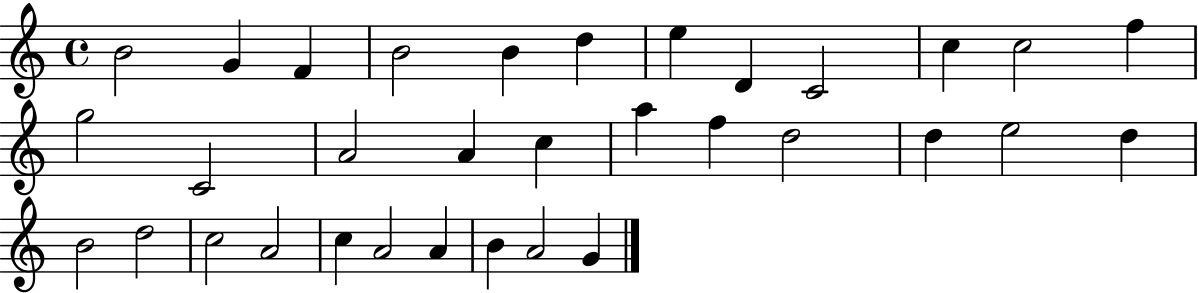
X:1
T:
M:C
L:1/8
K:C
B4 G2 F2 | B4 B2 d2 | e2 D2 C4 | c2 c4 f2 |
g4 C4 | A4 A2 c2 | a2 f2 d4 | d2 e4 d2 |
B4 d4 | c4 A4 | c2 A4 A2 | B2 A4 G2 |]